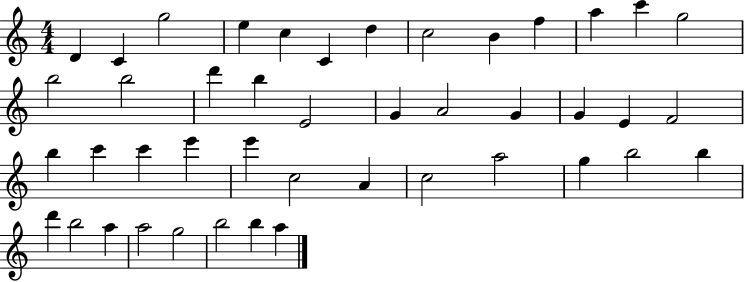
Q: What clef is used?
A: treble